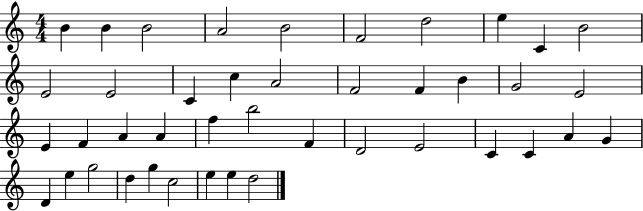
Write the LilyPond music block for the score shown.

{
  \clef treble
  \numericTimeSignature
  \time 4/4
  \key c \major
  b'4 b'4 b'2 | a'2 b'2 | f'2 d''2 | e''4 c'4 b'2 | \break e'2 e'2 | c'4 c''4 a'2 | f'2 f'4 b'4 | g'2 e'2 | \break e'4 f'4 a'4 a'4 | f''4 b''2 f'4 | d'2 e'2 | c'4 c'4 a'4 g'4 | \break d'4 e''4 g''2 | d''4 g''4 c''2 | e''4 e''4 d''2 | \bar "|."
}